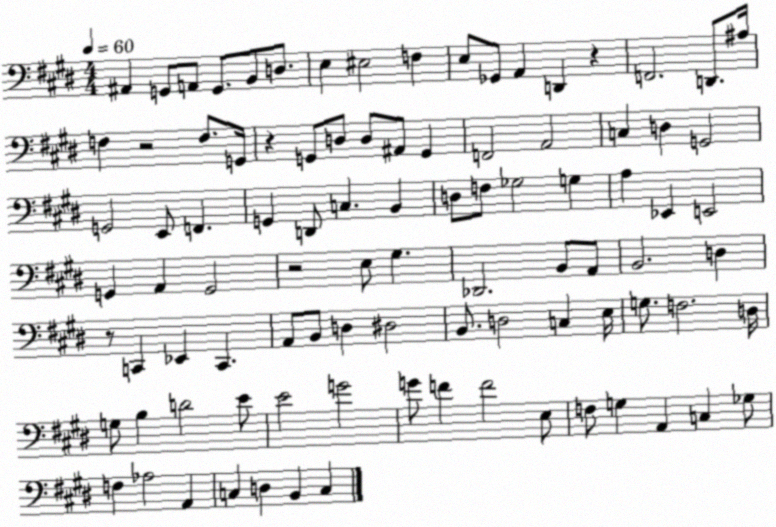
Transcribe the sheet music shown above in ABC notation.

X:1
T:
M:4/4
L:1/8
Q:1/4=60
K:E clef=bass
^A,,2 =G,, =A,, =G,,3/2 B,, =D,3/2 | E,2 ^E,4 =F,2 | E, _G,, A,,2 =D,,2 z2 | =F,,6 =D,,3/2 ^A,/2 |
=F,2 z4 =F,3/2 =G,,/2 | z2 =G,, =D, =D, ^A,, =G,,2 | =F,,4 A,,4 | =C,2 =D,2 =G,,4 |
=G,,4 E,, =F,,3 | =G,,2 =D,, =C,3 B,,2 | =D, =F, _G,4 =G,2 | A,2 _E,,2 =E,,4 |
=G,,2 A,,2 =G,,4 | z4 E, G,3 | _D,,6 B,, A,, | B,,6 =D,2 |
z =C,,2 _E,,2 =C,,3 | A,, B,, =D,2 ^D,4 | B,,3/2 =D,4 =C,2 E,/2 | =G,3/2 =F,6 =D,/2 |
=G, B,2 =D4 E | E4 =G4 | =G =F2 =F4 E, | =F, =G,2 A,,2 =C,2 _G, |
=F,2 _A,4 =A,,2 | =C,2 =D,2 B,,2 =C,2 |]